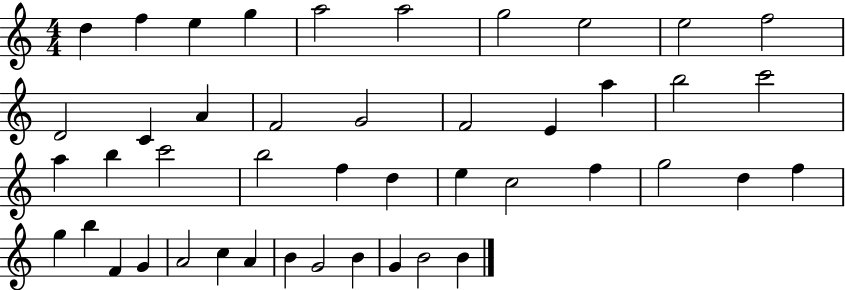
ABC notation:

X:1
T:
M:4/4
L:1/8
K:C
d2 f2 e2 g2 | a4 a4 | g4 e4 | e4 f4 |
D4 C2 A2 | F4 G4 | F4 E2 a2 | b4 c'4 |
a2 b2 c'4 | b4 f2 d2 | e2 c4 f2 | g4 d2 f2 |
g2 b2 F2 G2 | A4 c2 A2 | B2 G4 B2 | G2 B4 B2 |]